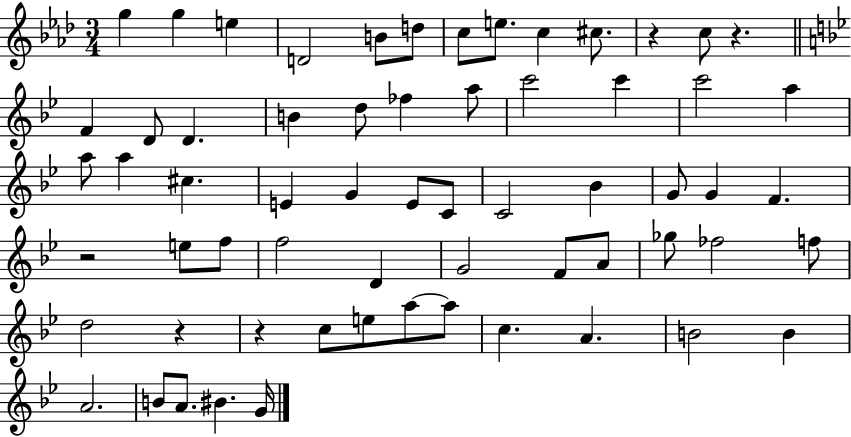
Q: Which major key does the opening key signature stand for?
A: Ab major